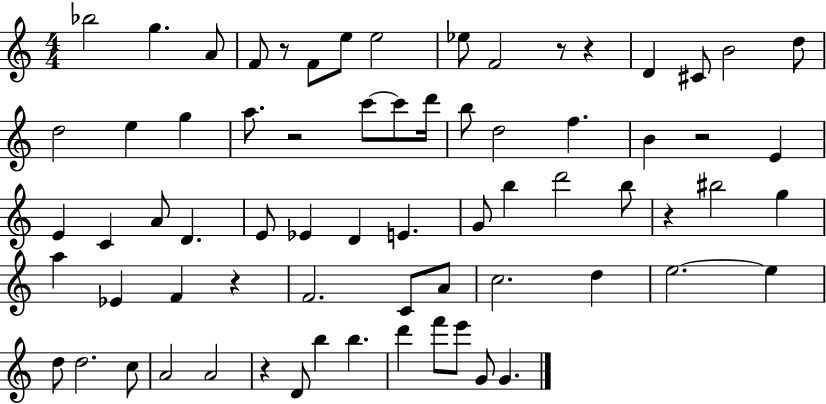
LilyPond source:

{
  \clef treble
  \numericTimeSignature
  \time 4/4
  \key c \major
  bes''2 g''4. a'8 | f'8 r8 f'8 e''8 e''2 | ees''8 f'2 r8 r4 | d'4 cis'8 b'2 d''8 | \break d''2 e''4 g''4 | a''8. r2 c'''8~ c'''8 d'''16 | b''8 d''2 f''4. | b'4 r2 e'4 | \break e'4 c'4 a'8 d'4. | e'8 ees'4 d'4 e'4. | g'8 b''4 d'''2 b''8 | r4 bis''2 g''4 | \break a''4 ees'4 f'4 r4 | f'2. c'8 a'8 | c''2. d''4 | e''2.~ e''4 | \break d''8 d''2. c''8 | a'2 a'2 | r4 d'8 b''4 b''4. | d'''4 f'''8 e'''8 g'8 g'4. | \break \bar "|."
}